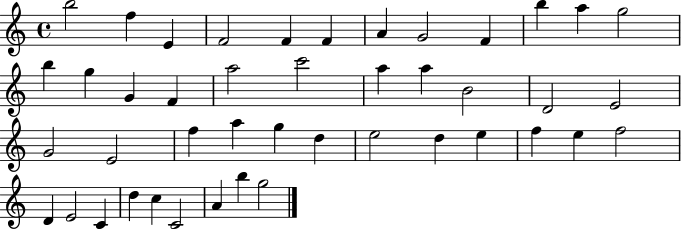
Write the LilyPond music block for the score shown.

{
  \clef treble
  \time 4/4
  \defaultTimeSignature
  \key c \major
  b''2 f''4 e'4 | f'2 f'4 f'4 | a'4 g'2 f'4 | b''4 a''4 g''2 | \break b''4 g''4 g'4 f'4 | a''2 c'''2 | a''4 a''4 b'2 | d'2 e'2 | \break g'2 e'2 | f''4 a''4 g''4 d''4 | e''2 d''4 e''4 | f''4 e''4 f''2 | \break d'4 e'2 c'4 | d''4 c''4 c'2 | a'4 b''4 g''2 | \bar "|."
}